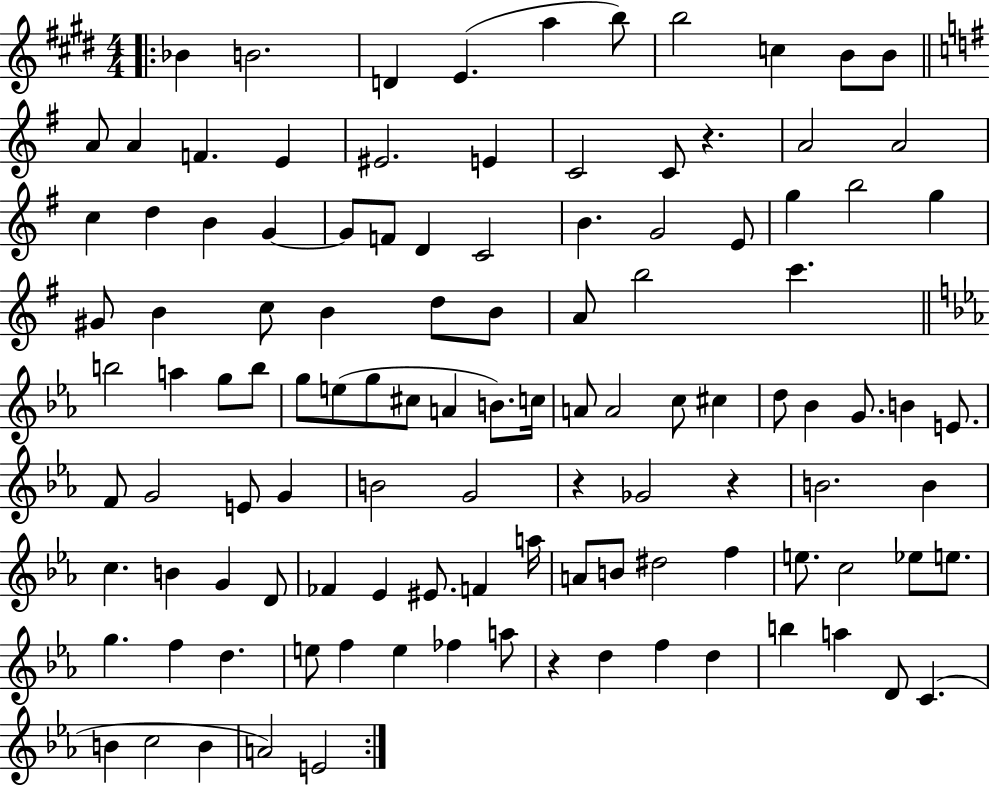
X:1
T:
M:4/4
L:1/8
K:E
|: _B2 =B6 | =D2 (E3 a2 b) | b4 =c2 B B ||
K:Em
A A2 =F3 E2 | ^E6 =E2 | C4 C z3 | A4 A4 |
c2 d2 B2 G2- | G =F D2 C4 | B3 G4 E | g2 b4 g2 |
^G B2 c B2 d B | A b4 c'3 ||
K:Cm
=b4 =a2 g =b | g (=e g ^c =A2 =B3/2) =c/2 | =A =A4 c ^c2 | d B2 G3/2 =B2 =E3/2 |
F G4 =E G2 | =B4 G4 | z2 _G4 z2 | =B6 =B2 |
c3 =B2 G2 D | _F2 E2 ^E3/2 =F2 =a/2 | =A =B ^d4 f2 | =e3/2 c4 _e =e3/2 |
g3 f2 d3 | =e f2 =e2 _f2 =a | z2 d2 f2 d2 | =b2 =a2 D (C3 |
=B2 c4 =B2 | =A4) =E4 :|